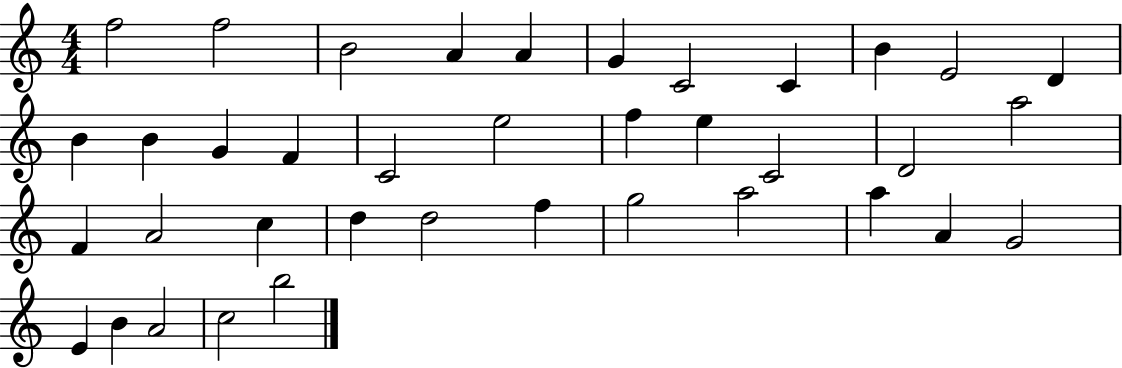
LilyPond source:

{
  \clef treble
  \numericTimeSignature
  \time 4/4
  \key c \major
  f''2 f''2 | b'2 a'4 a'4 | g'4 c'2 c'4 | b'4 e'2 d'4 | \break b'4 b'4 g'4 f'4 | c'2 e''2 | f''4 e''4 c'2 | d'2 a''2 | \break f'4 a'2 c''4 | d''4 d''2 f''4 | g''2 a''2 | a''4 a'4 g'2 | \break e'4 b'4 a'2 | c''2 b''2 | \bar "|."
}